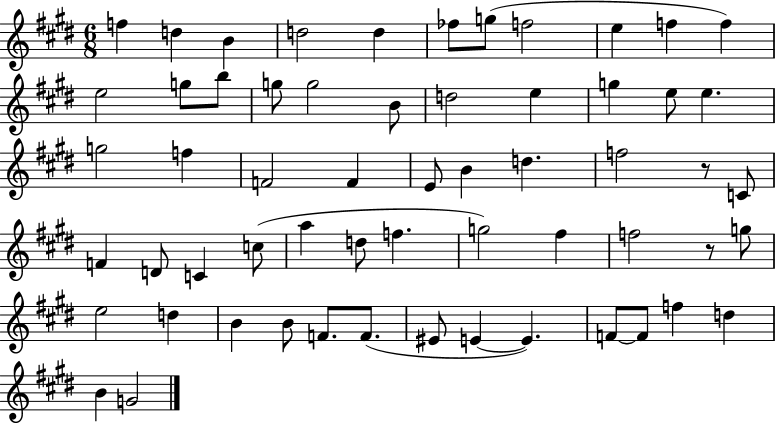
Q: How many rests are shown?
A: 2